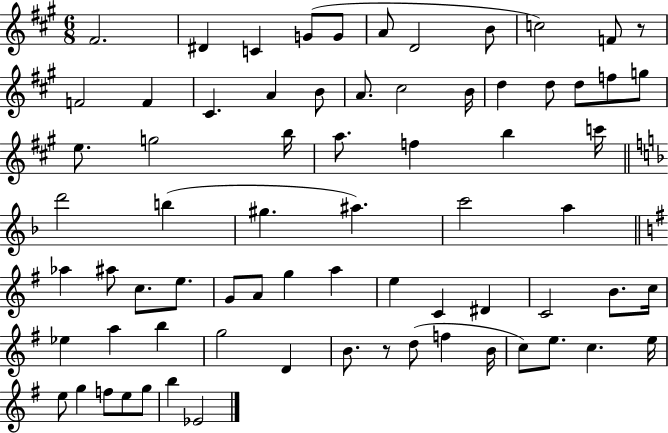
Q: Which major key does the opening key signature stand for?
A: A major